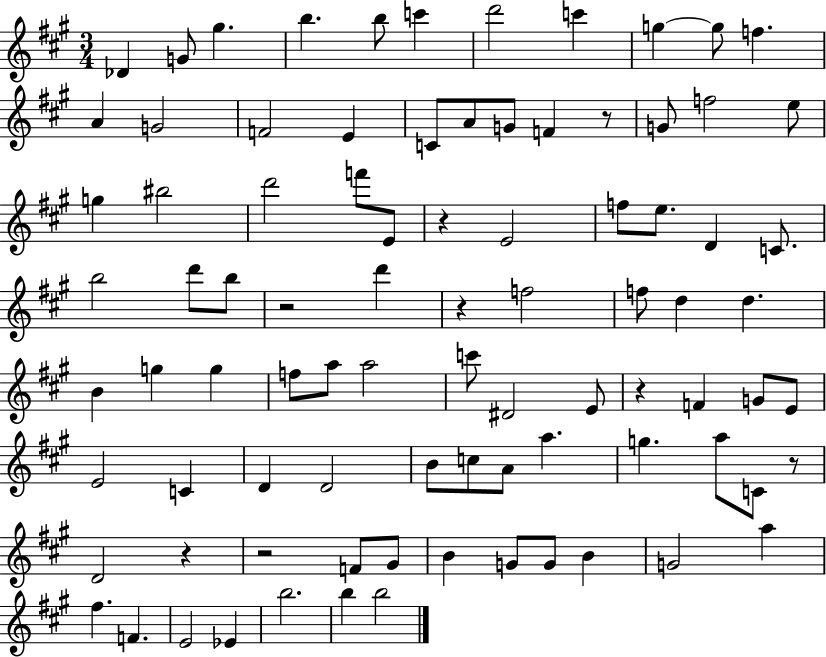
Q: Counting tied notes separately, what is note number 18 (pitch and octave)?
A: G4